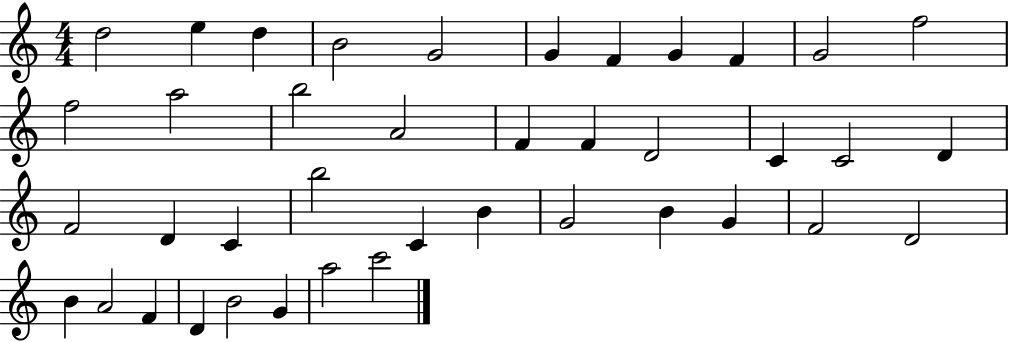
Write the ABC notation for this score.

X:1
T:
M:4/4
L:1/8
K:C
d4 e2 d2 | B4 G4 | G2 F2 G2 F2 | G4 f4 |
f4 a4 | b4 A4 | F2 F2 D4 | C2 C4 D2 |
F4 D2 C2 | b4 C2 B2 | G4 B2 G2 | F4 D4 |
B2 A4 F2 | D2 B4 G2 | a4 c'4 |]